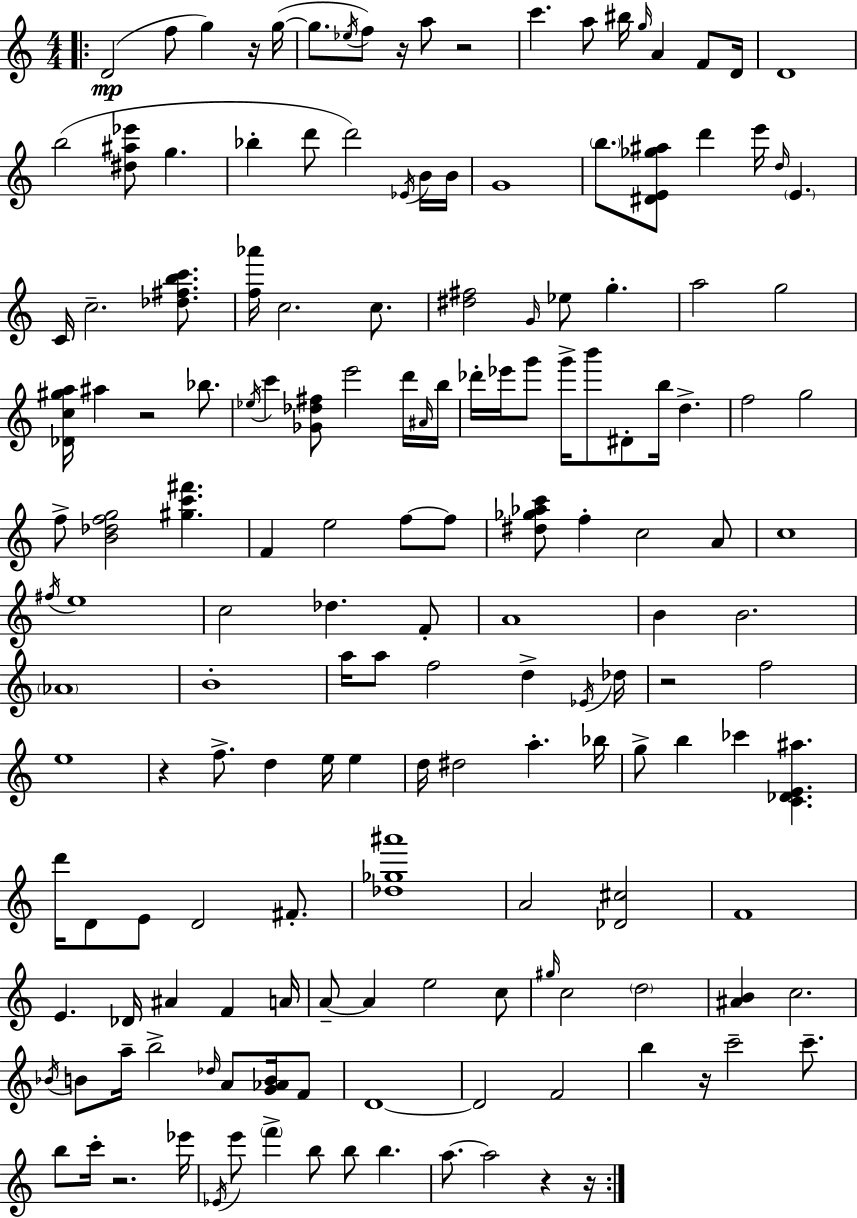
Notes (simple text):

D4/h F5/e G5/q R/s G5/s G5/e. {Eb5/s} F5/e R/s A5/e R/h C6/q. A5/e B#5/s {G5/s} A4/q F4/e D4/s D4/w B5/h [D#5,A#5,Eb6]/e G5/q. Bb5/q D6/e D6/h {Eb4/s} B4/s B4/s G4/w B5/e. [D#4,E4,Gb5,A#5]/e D6/q E6/s {D5/s} E4/q. C4/s C5/h. [Db5,F#5,B5,C6]/e. [F5,Ab6]/s C5/h. C5/e. [D#5,F#5]/h {G4/s} Eb5/e G5/q. A5/h G5/h [Db4,C5,G#5,A5]/s A#5/q R/h Bb5/e. {Eb5/s} C6/q [Gb4,Db5,F#5]/e E6/h D6/s {A#4/s} B5/s Db6/s Eb6/s G6/e G6/s B6/e D#4/e B5/s D5/q. F5/h G5/h F5/e [B4,Db5,F5,G5]/h [G#5,C6,F#6]/q. F4/q E5/h F5/e F5/e [D#5,Gb5,Ab5,C6]/e F5/q C5/h A4/e C5/w {F#5/s} E5/w C5/h Db5/q. F4/e A4/w B4/q B4/h. Ab4/w B4/w A5/s A5/e F5/h D5/q {Eb4/s} Db5/s R/h F5/h E5/w R/q F5/e. D5/q E5/s E5/q D5/s D#5/h A5/q. Bb5/s G5/e B5/q Cb6/q [C4,Db4,E4,A#5]/q. D6/s D4/e E4/e D4/h F#4/e. [Db5,Gb5,A#6]/w A4/h [Db4,C#5]/h F4/w E4/q. Db4/s A#4/q F4/q A4/s A4/e A4/q E5/h C5/e {G#5/s} C5/h D5/h [A#4,B4]/q C5/h. {Bb4/s} B4/e A5/s B5/h {Db5/s} A4/e [G4,Ab4,B4]/s F4/e D4/w D4/h F4/h B5/q R/s C6/h C6/e. B5/e C6/s R/h. Eb6/s {Eb4/s} E6/e F6/q B5/e B5/e B5/q. A5/e. A5/h R/q R/s